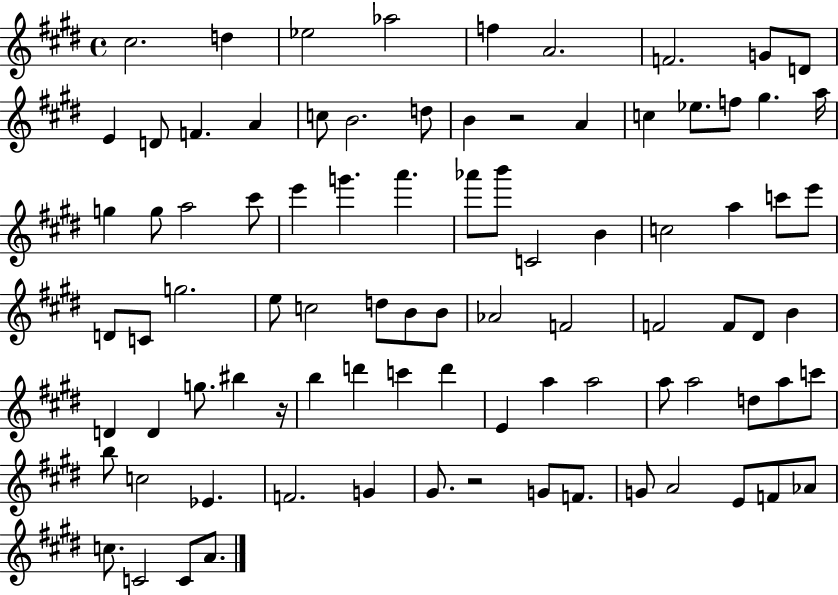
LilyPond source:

{
  \clef treble
  \time 4/4
  \defaultTimeSignature
  \key e \major
  cis''2. d''4 | ees''2 aes''2 | f''4 a'2. | f'2. g'8 d'8 | \break e'4 d'8 f'4. a'4 | c''8 b'2. d''8 | b'4 r2 a'4 | c''4 ees''8. f''8 gis''4. a''16 | \break g''4 g''8 a''2 cis'''8 | e'''4 g'''4. a'''4. | aes'''8 b'''8 c'2 b'4 | c''2 a''4 c'''8 e'''8 | \break d'8 c'8 g''2. | e''8 c''2 d''8 b'8 b'8 | aes'2 f'2 | f'2 f'8 dis'8 b'4 | \break d'4 d'4 g''8. bis''4 r16 | b''4 d'''4 c'''4 d'''4 | e'4 a''4 a''2 | a''8 a''2 d''8 a''8 c'''8 | \break b''8 c''2 ees'4. | f'2. g'4 | gis'8. r2 g'8 f'8. | g'8 a'2 e'8 f'8 aes'8 | \break c''8. c'2 c'8 a'8. | \bar "|."
}